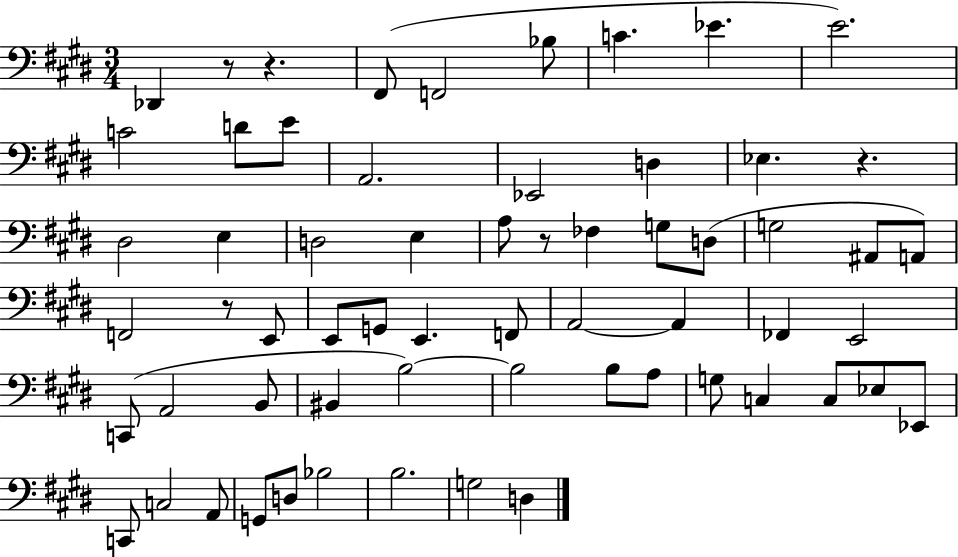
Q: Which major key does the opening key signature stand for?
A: E major